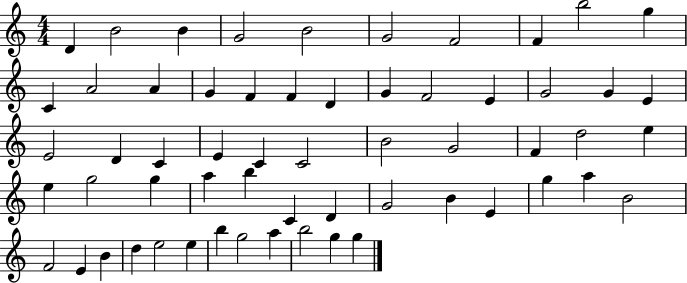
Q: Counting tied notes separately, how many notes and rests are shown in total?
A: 59